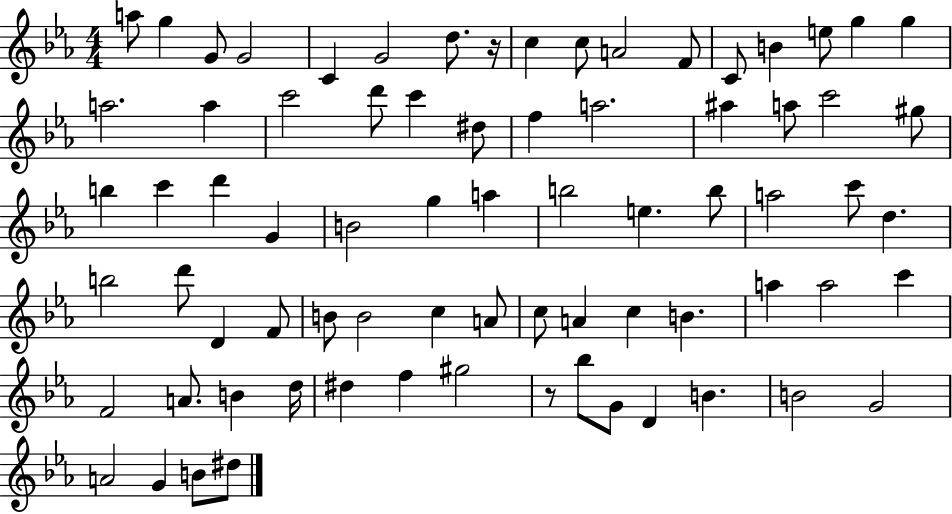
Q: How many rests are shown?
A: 2